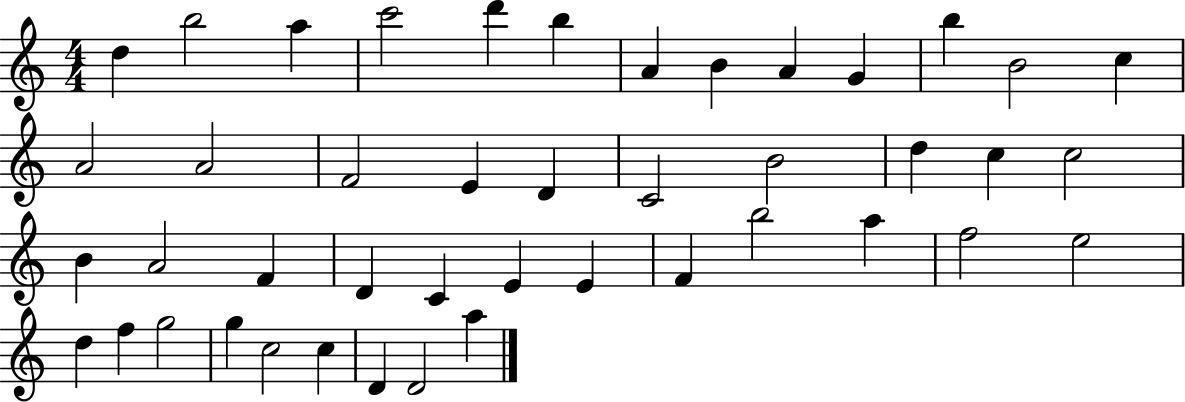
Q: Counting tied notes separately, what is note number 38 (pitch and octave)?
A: G5